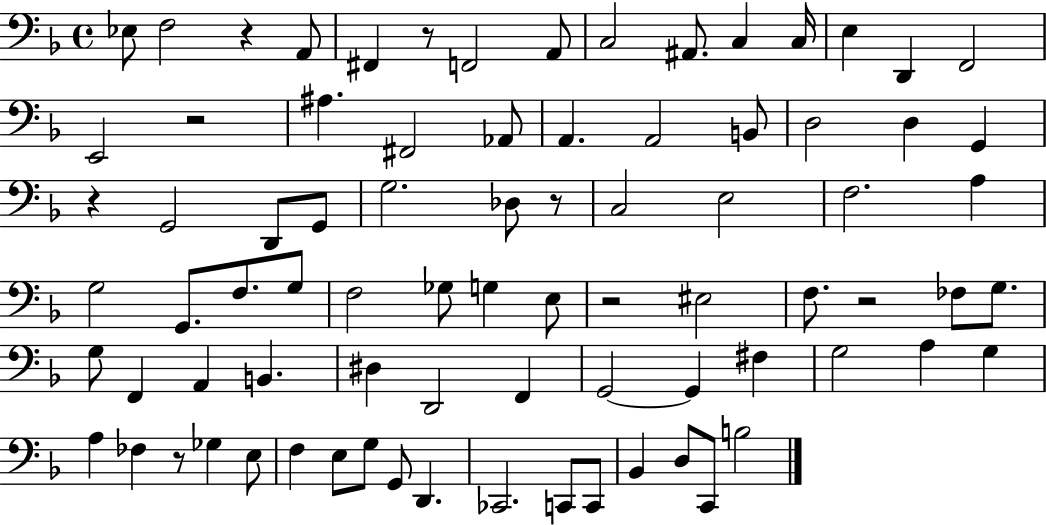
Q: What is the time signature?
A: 4/4